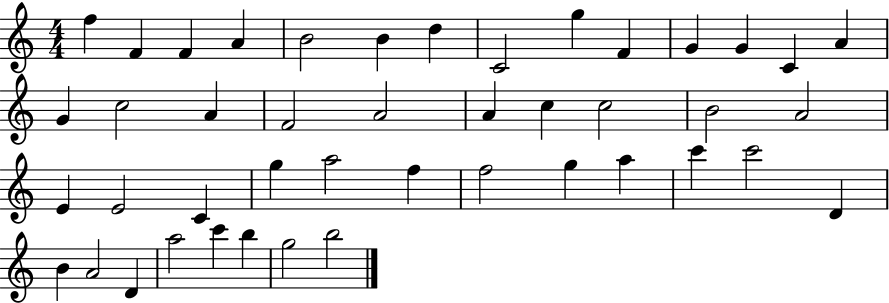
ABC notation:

X:1
T:
M:4/4
L:1/8
K:C
f2 F2 F2 A2 | B4 B2 d2 | C4 g2 F2 | G2 G2 C2 A2 |
G2 c4 A2 | F4 A4 | A2 c2 c4 | B4 A4 |
E2 E4 C2 | g2 a4 f2 | f4 g2 a2 | c'2 c'4 D2 |
B2 A4 D2 | a4 c'2 b2 | g4 b4 |]